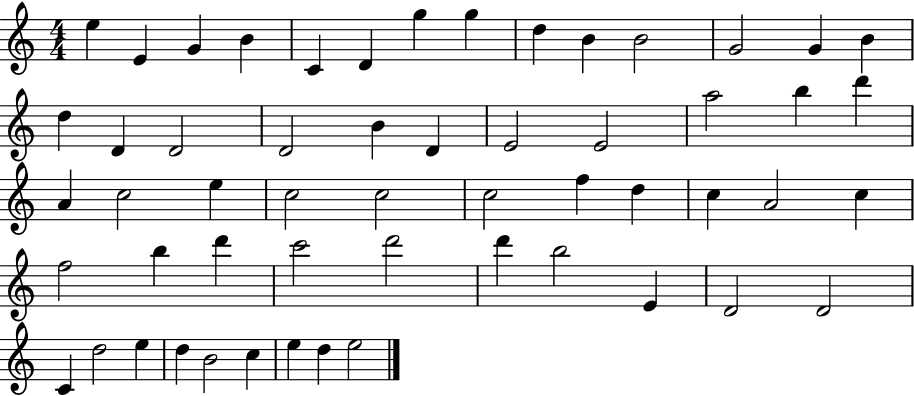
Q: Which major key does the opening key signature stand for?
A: C major